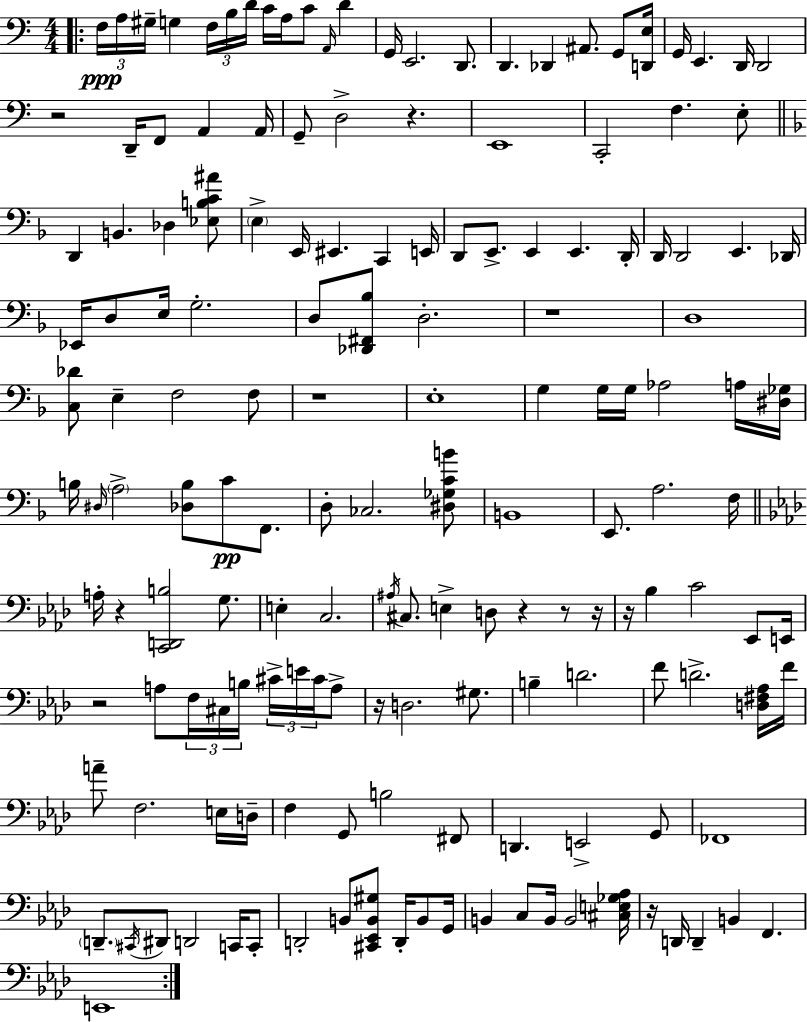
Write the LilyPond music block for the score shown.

{
  \clef bass
  \numericTimeSignature
  \time 4/4
  \key c \major
  \repeat volta 2 { \bar ".|:" \tuplet 3/2 { f16\ppp a16 gis16-- } g4 \tuplet 3/2 { f16 b16 d'16 } c'16 a16 c'8 \grace { a,16 } d'4 | g,16 e,2. d,8. | d,4. des,4 ais,8. g,8 <d, e>16 | g,16 e,4. d,16 d,2 | \break r2 d,16-- f,8 a,4 a,16 | g,8-- d2-> r4. | e,1 | c,2-. f4. e8-. | \break \bar "||" \break \key f \major d,4 b,4. des4 <ees b c' ais'>8 | \parenthesize e4-> e,16 eis,4. c,4 e,16 | d,8 e,8.-> e,4 e,4. d,16-. | d,16 d,2 e,4. des,16 | \break ees,16 d8 e16 g2.-. | d8 <des, fis, bes>8 d2.-. | r1 | d1 | \break <c des'>8 e4-- f2 f8 | r1 | e1-. | g4 g16 g16 aes2 a16 <dis ges>16 | \break b16 \grace { dis16 } \parenthesize a2-> <des b>8 c'8\pp f,8. | d8-. ces2. <dis ges c' b'>8 | b,1 | e,8. a2. f16 | \break \bar "||" \break \key aes \major a16-. r4 <c, d, b>2 g8. | e4-. c2. | \acciaccatura { ais16 } cis8. e4-> d8 r4 r8 r16 | r16 bes4 c'2 ees,8 e,16 | \break r2 a8 \tuplet 3/2 { f16 cis16 b16 } \tuplet 3/2 { cis'16-> e'16 cis'16 } a8-> | r16 d2. gis8. | b4-- d'2. | f'8 d'2.-> <d fis aes>16 f'16 | \break a'8-- f2. e16 d16-- | f4 g,8 b2 fis,8 | d,4. e,2-> g,8 | fes,1 | \break \parenthesize d,8.-- \acciaccatura { cis,16 } dis,8 d,2 c,16 c,8-. | d,2-. b,8 <cis, ees, b, gis>8 d,16-. b,8 g,16 | b,4 c8 b,16 b,2 <cis e ges aes>16 | r16 d,16 d,4-- b,4 f,4. | \break e,1 | }
}